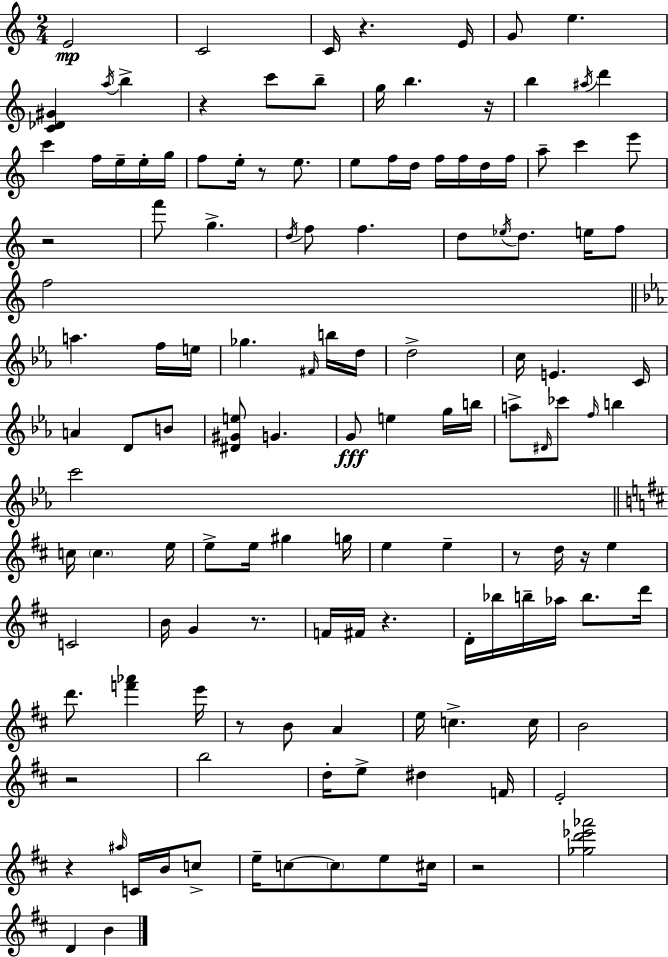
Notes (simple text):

E4/h C4/h C4/s R/q. E4/s G4/e E5/q. [C4,Db4,G#4]/q {A5/s} B5/q R/q C6/e B5/e G5/s B5/q. R/s B5/q {A#5/s} D6/q C6/q F5/s E5/s E5/s G5/s F5/e E5/s R/e E5/e. E5/e F5/s D5/s F5/s F5/s D5/s F5/s A5/e C6/q E6/e R/h F6/e G5/q. {D5/s} F5/e F5/q. D5/e {Eb5/s} D5/e. E5/s F5/e F5/h A5/q. F5/s E5/s Gb5/q. {F#4/s} B5/s D5/s D5/h C5/s E4/q. C4/s A4/q D4/e B4/e [D#4,G#4,E5]/e G4/q. G4/e E5/q G5/s B5/s A5/e {D#4/s} Cb6/e {F5/s} B5/q C6/h C5/s C5/q. E5/s E5/e E5/s G#5/q G5/s E5/q E5/q R/e D5/s R/s E5/q C4/h B4/s G4/q R/e. F4/s F#4/s R/q. D4/s Bb5/s B5/s Ab5/s B5/e. D6/s D6/e. [F6,Ab6]/q E6/s R/e B4/e A4/q E5/s C5/q. C5/s B4/h R/h B5/h D5/s E5/e D#5/q F4/s E4/h R/q {A#5/s} C4/s B4/s C5/e E5/s C5/e C5/e E5/e C#5/s R/h [Gb5,D6,Eb6,Ab6]/h D4/q B4/q